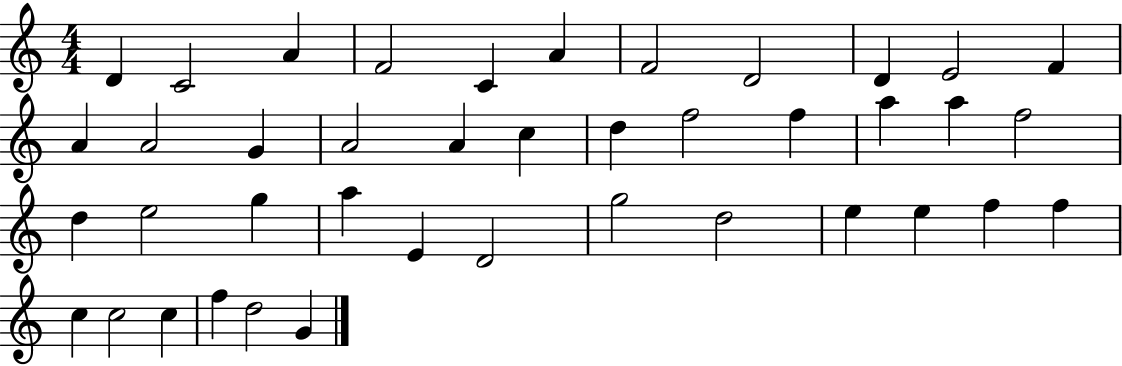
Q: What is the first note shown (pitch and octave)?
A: D4